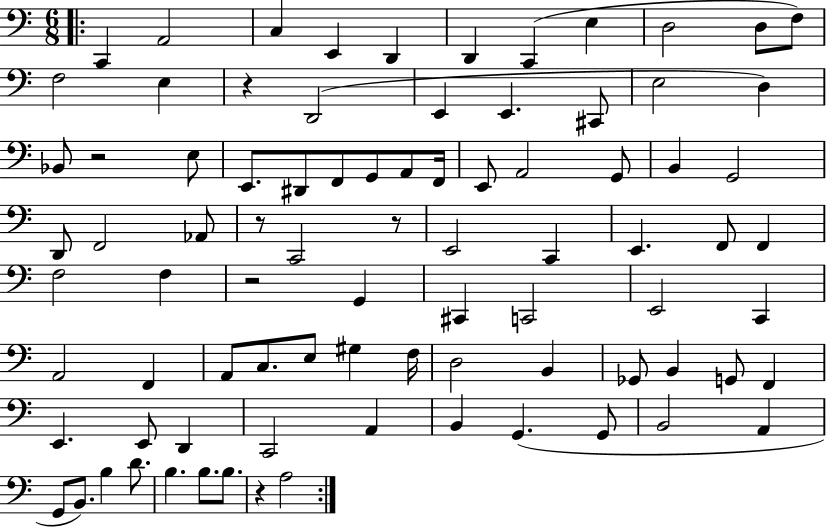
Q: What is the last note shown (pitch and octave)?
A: A3